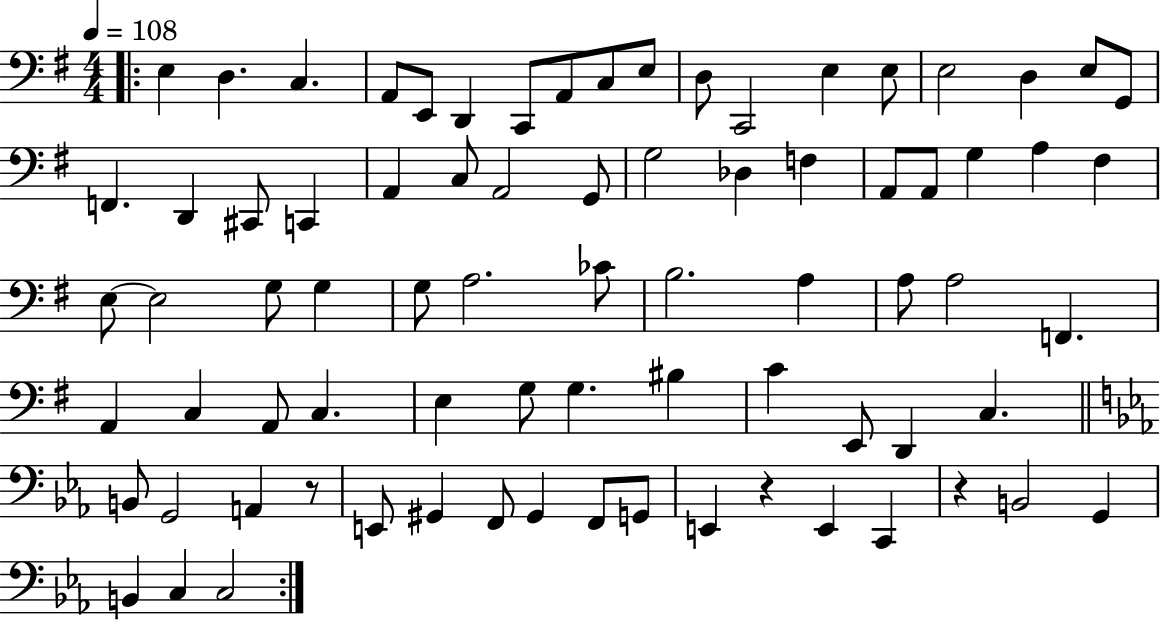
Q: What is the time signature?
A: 4/4